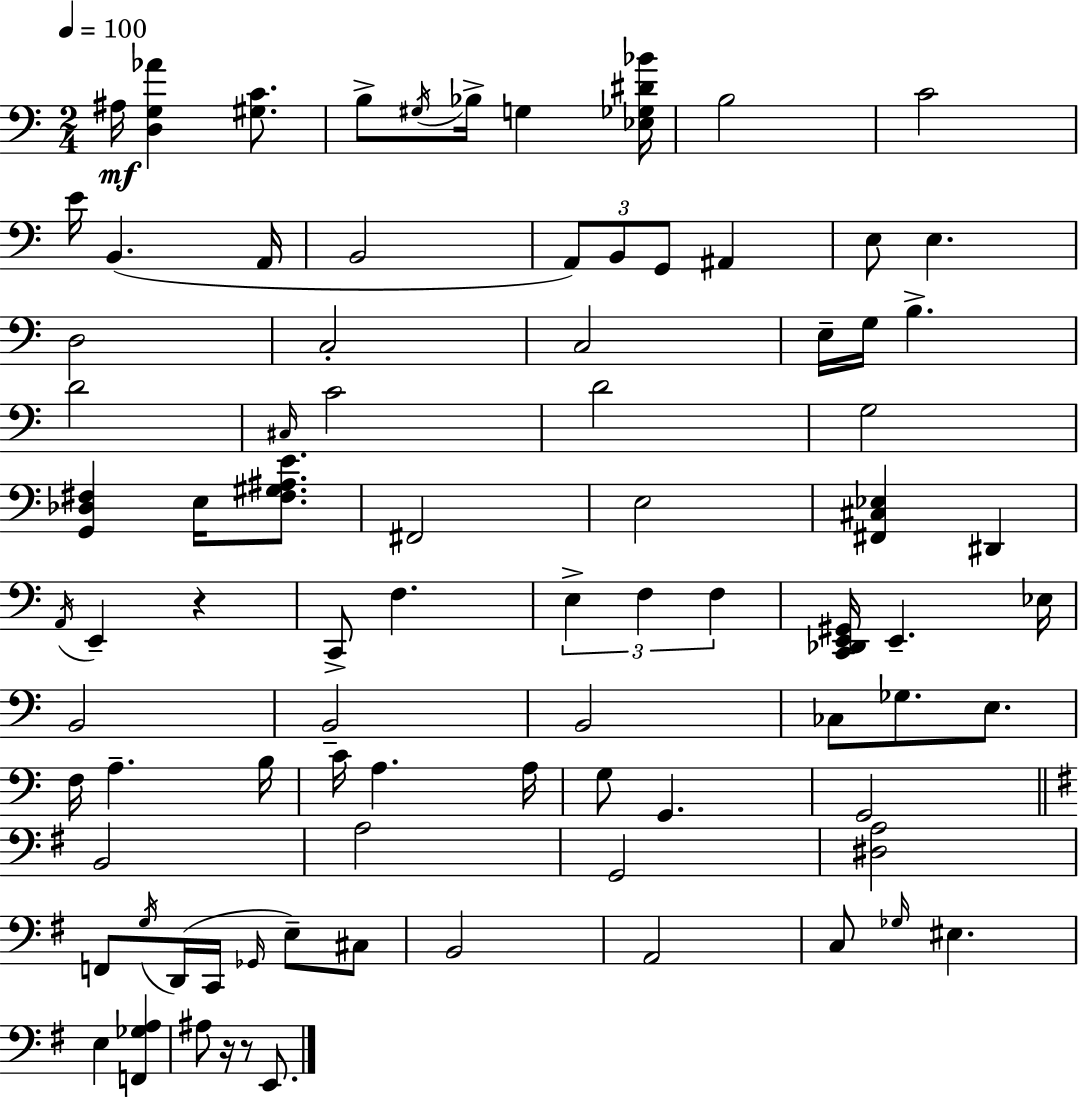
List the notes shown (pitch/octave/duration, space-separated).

A#3/s [D3,G3,Ab4]/q [G#3,C4]/e. B3/e {G#3/s} Bb3/s G3/q [Eb3,Gb3,D#4,Bb4]/s B3/h C4/h E4/s B2/q. A2/s B2/h 3(A2/e B2/e G2/e) A#2/q E3/e E3/q. D3/h C3/h C3/h E3/s G3/s B3/q. D4/h {C#3/s} C4/h D4/h G3/h [G2,Db3,F#3]/q E3/s [F#3,G#3,A#3,E4]/e. F#2/h E3/h [F#2,C#3,Eb3]/q D#2/q {A2/s} E2/q R/q C2/e F3/q. 3(E3/q F3/q F3/q) [C2,Db2,E2,G#2]/s E2/q. Eb3/s B2/h B2/h B2/h Cb3/e Gb3/e. E3/e. F3/s A3/q. B3/s C4/s A3/q. A3/s G3/e G2/q. G2/h B2/h A3/h G2/h [D#3,A3]/h F2/e {G3/s} D2/s C2/s {Gb2/s} E3/e C#3/e B2/h A2/h C3/e {Gb3/s} E#3/q. E3/q [F2,Gb3,A3]/q A#3/e R/s R/e E2/e.